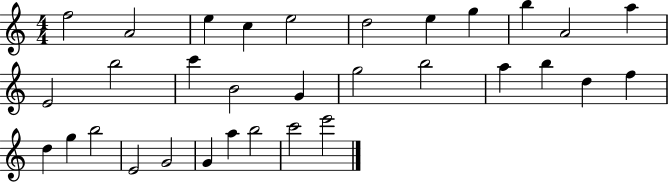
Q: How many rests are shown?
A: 0